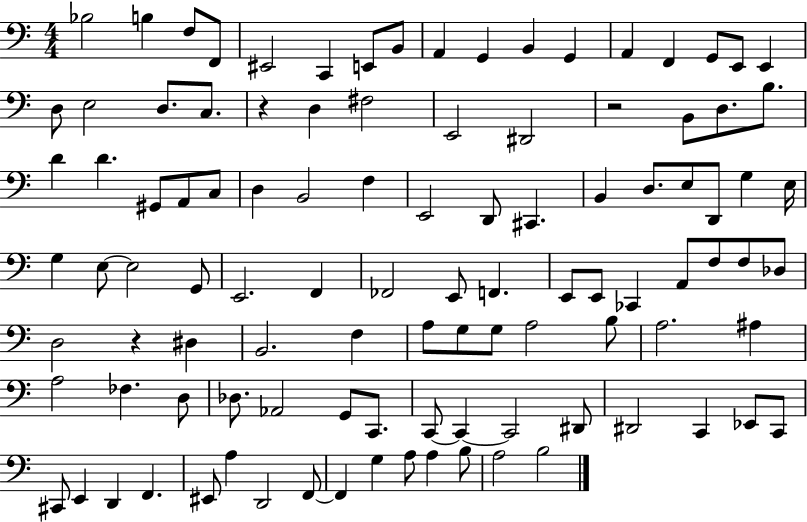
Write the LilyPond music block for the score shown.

{
  \clef bass
  \numericTimeSignature
  \time 4/4
  \key c \major
  bes2 b4 f8 f,8 | eis,2 c,4 e,8 b,8 | a,4 g,4 b,4 g,4 | a,4 f,4 g,8 e,8 e,4 | \break d8 e2 d8. c8. | r4 d4 fis2 | e,2 dis,2 | r2 b,8 d8. b8. | \break d'4 d'4. gis,8 a,8 c8 | d4 b,2 f4 | e,2 d,8 cis,4. | b,4 d8. e8 d,8 g4 e16 | \break g4 e8~ e2 g,8 | e,2. f,4 | fes,2 e,8 f,4. | e,8 e,8 ces,4 a,8 f8 f8 des8 | \break d2 r4 dis4 | b,2. f4 | a8 g8 g8 a2 b8 | a2. ais4 | \break a2 fes4. d8 | des8. aes,2 g,8 c,8. | c,8~ c,4~ c,2 dis,8 | dis,2 c,4 ees,8 c,8 | \break cis,8 e,4 d,4 f,4. | eis,8 a4 d,2 f,8~ | f,4 g4 a8 a4 b8 | a2 b2 | \break \bar "|."
}